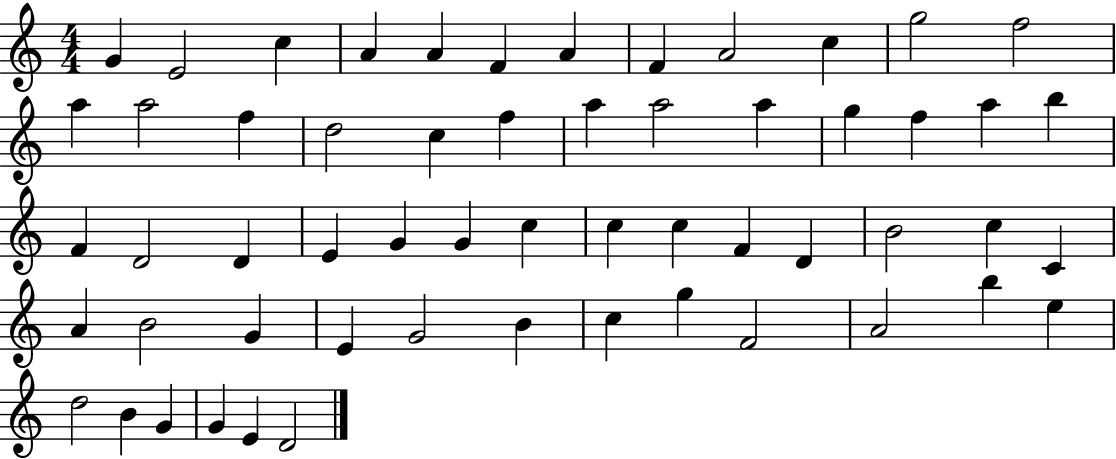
G4/q E4/h C5/q A4/q A4/q F4/q A4/q F4/q A4/h C5/q G5/h F5/h A5/q A5/h F5/q D5/h C5/q F5/q A5/q A5/h A5/q G5/q F5/q A5/q B5/q F4/q D4/h D4/q E4/q G4/q G4/q C5/q C5/q C5/q F4/q D4/q B4/h C5/q C4/q A4/q B4/h G4/q E4/q G4/h B4/q C5/q G5/q F4/h A4/h B5/q E5/q D5/h B4/q G4/q G4/q E4/q D4/h